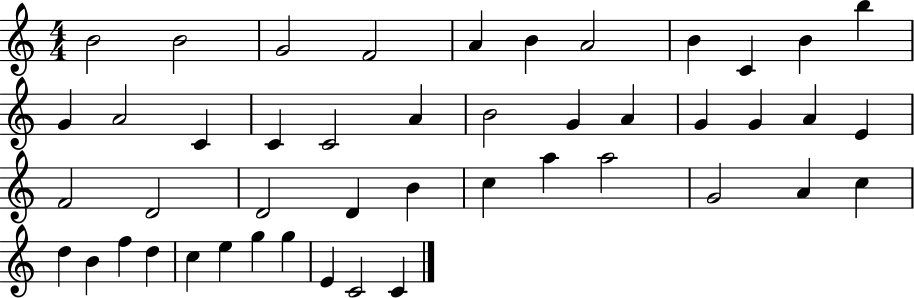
X:1
T:
M:4/4
L:1/8
K:C
B4 B4 | G4 F4 | A2 B2 A4 | B2 C2 B2 b2 |
G2 A4 C2 | C2 C4 A2 | B4 G2 A2 | G2 G2 A2 E2 |
F4 D4 | D4 D2 B2 | c2 a2 a4 | G4 A2 c2 |
d2 B2 f2 d2 | c2 e2 g2 g2 | E2 C4 C2 |]